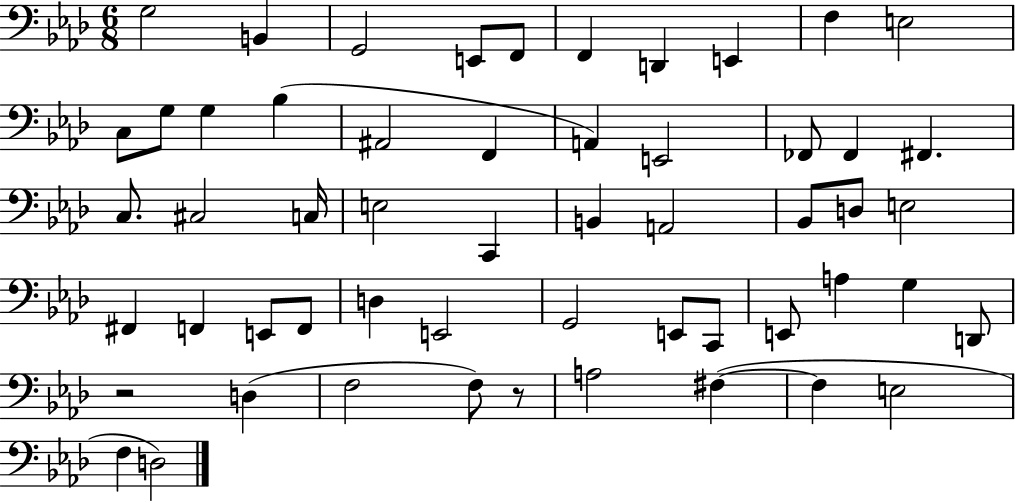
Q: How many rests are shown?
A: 2